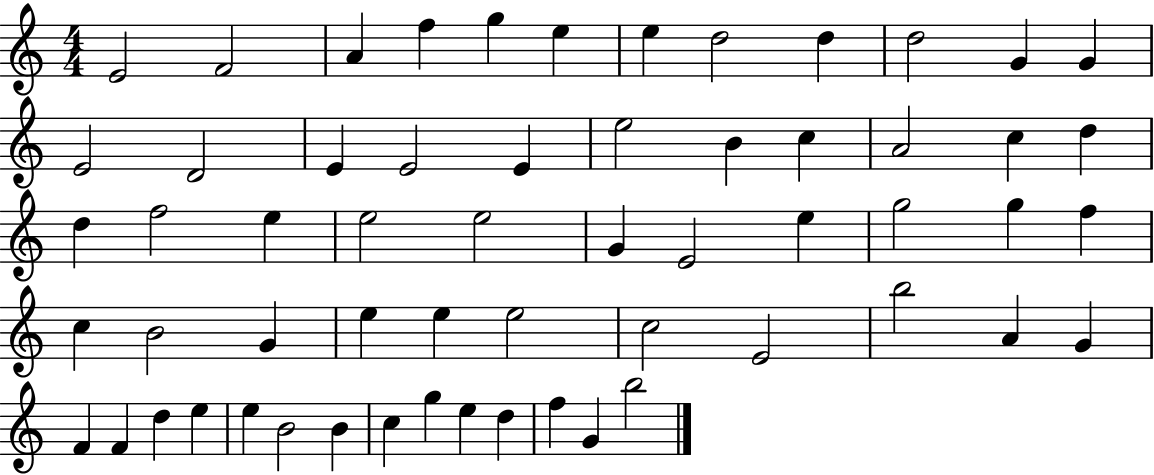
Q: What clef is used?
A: treble